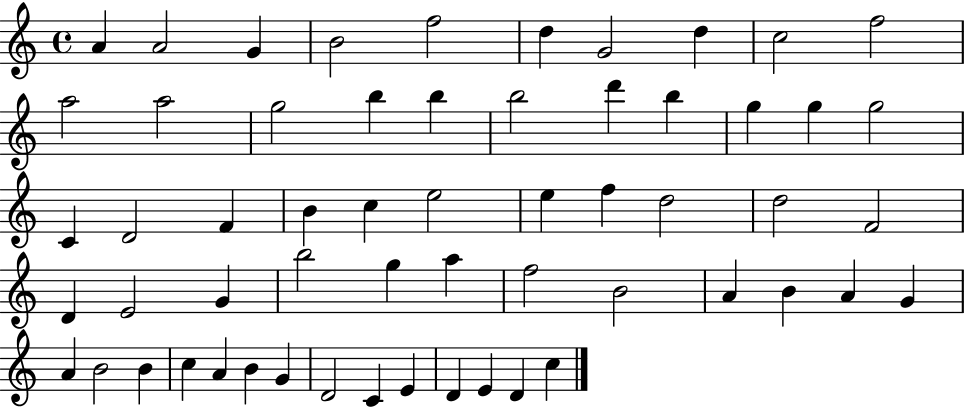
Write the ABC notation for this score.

X:1
T:
M:C
L:1/8
K:C
A2 A4 G2 | B4 f4 | d2 G4 d2 | c4 f4 |
a4 a4 | g4 b2 b2 | b4 d'2 b2 | g2 g2 g4 |
C2 D4 F2 | B2 c2 e4 | e2 f2 d4 | d4 F4 |
D2 E4 G2 | b4 g2 a2 | f4 B4 | A2 B2 A2 G2 |
A2 B4 B2 | c2 A2 B2 G2 | D4 C2 E2 | D2 E2 D2 c2 |]